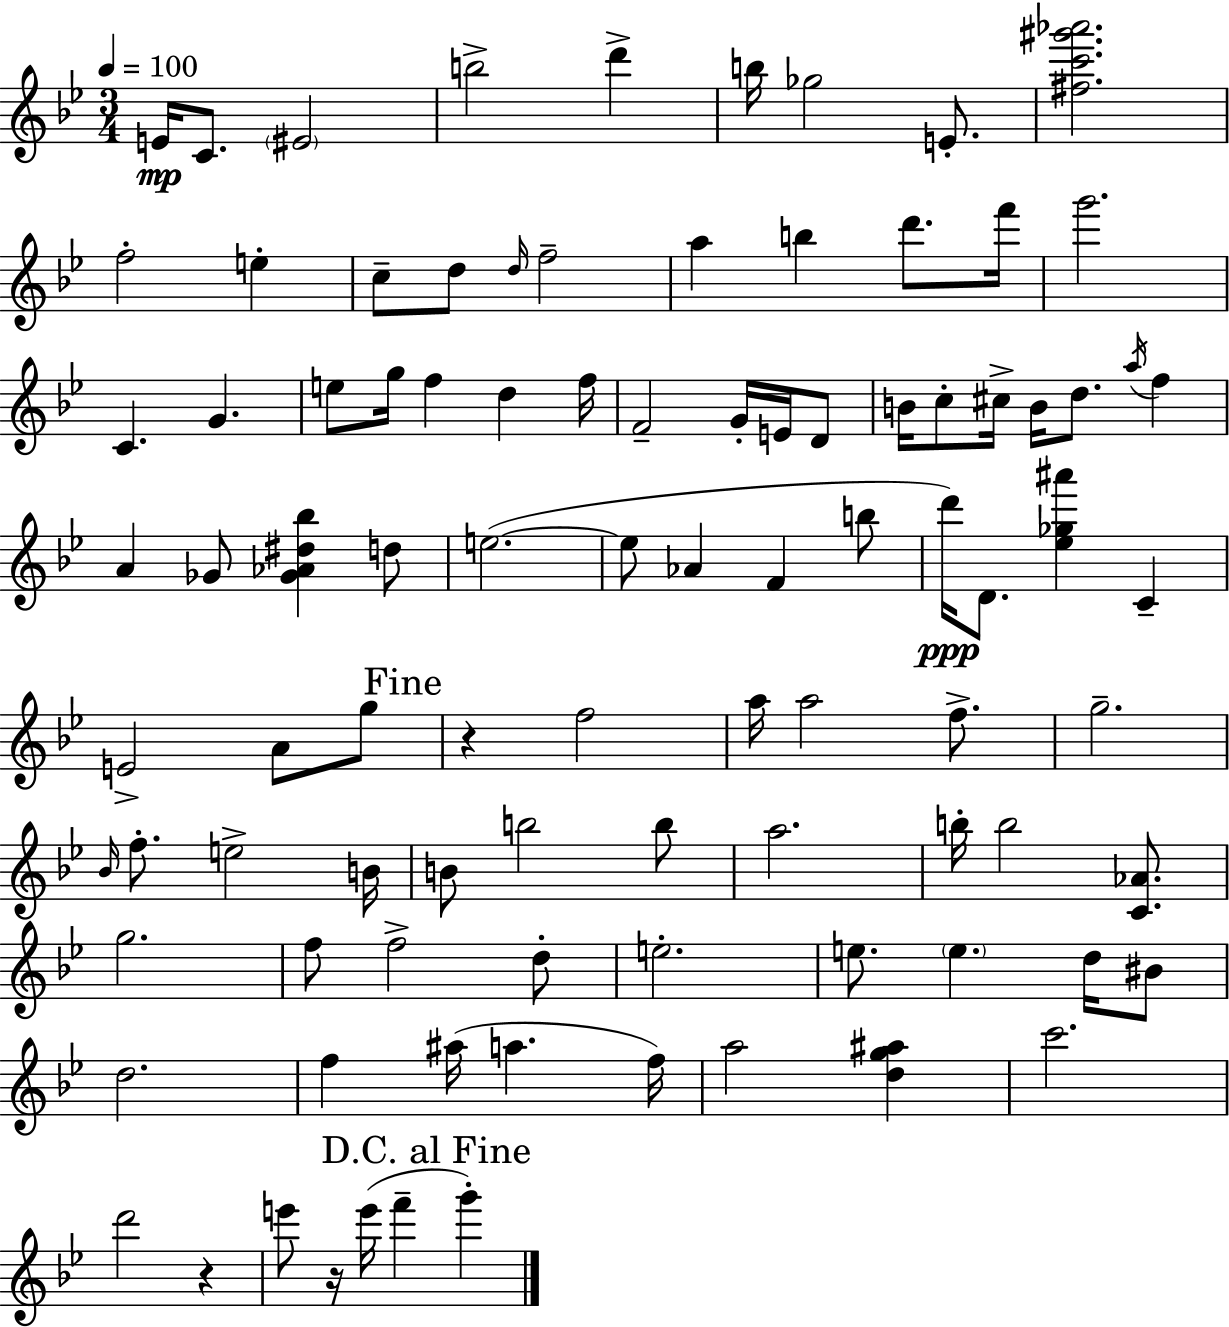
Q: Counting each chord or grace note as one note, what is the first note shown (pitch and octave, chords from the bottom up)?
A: E4